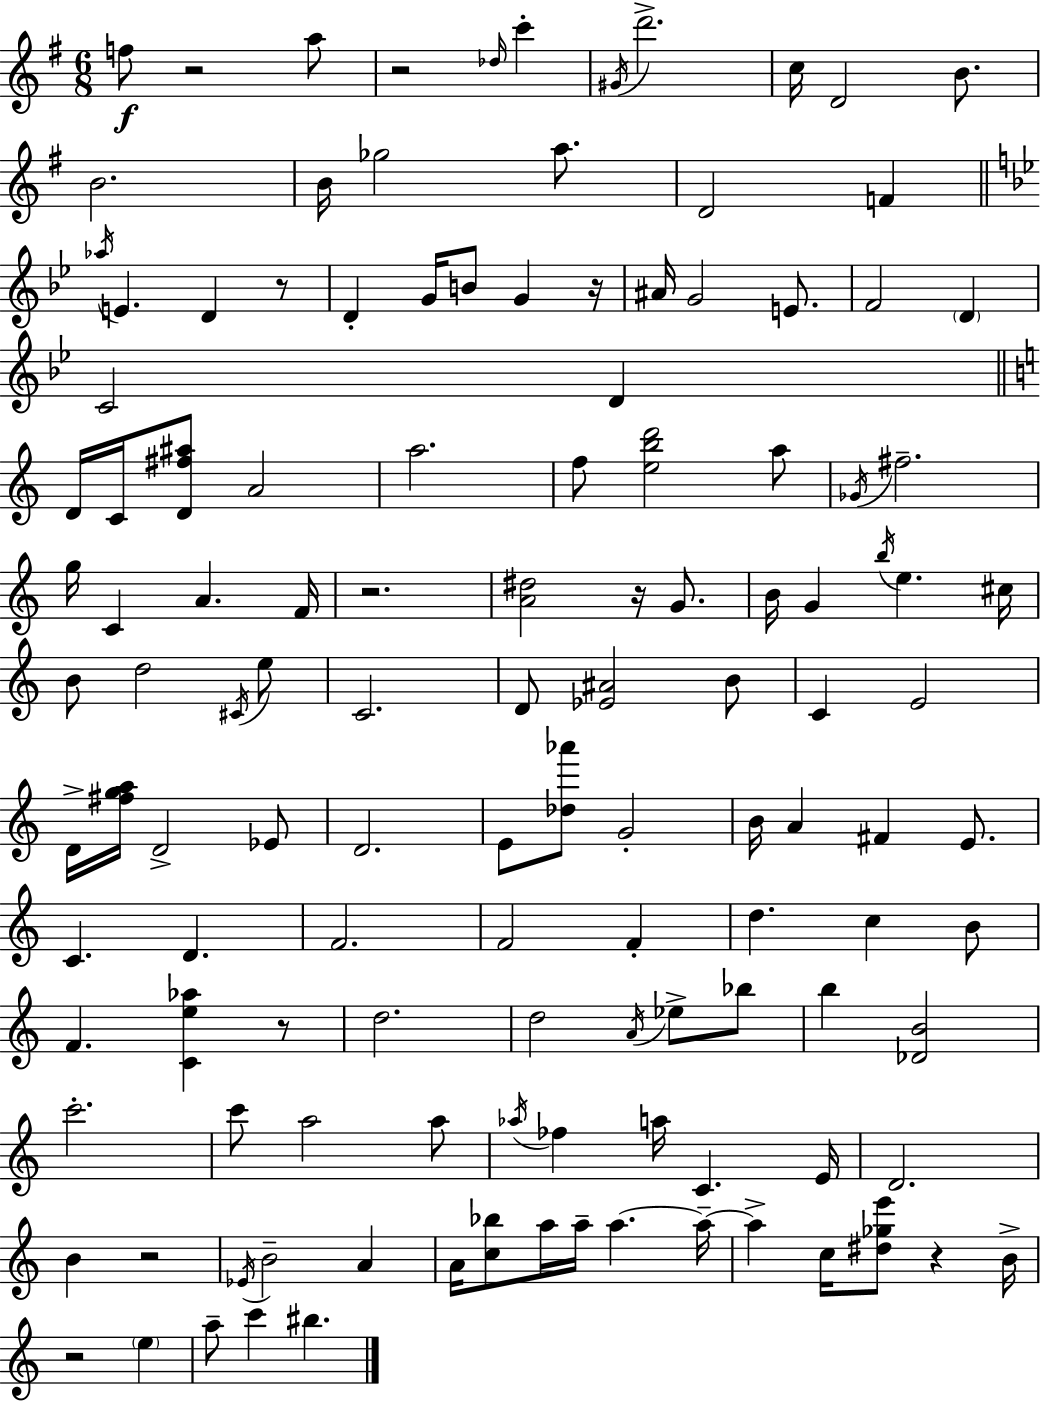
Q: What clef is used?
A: treble